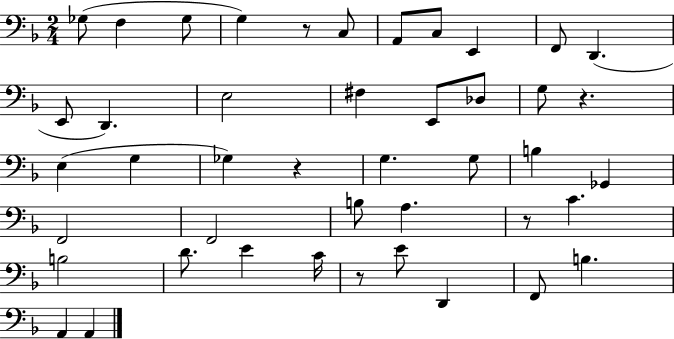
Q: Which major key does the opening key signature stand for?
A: F major